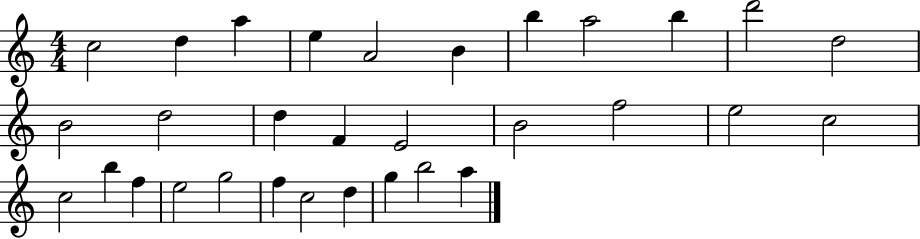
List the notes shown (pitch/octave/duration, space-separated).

C5/h D5/q A5/q E5/q A4/h B4/q B5/q A5/h B5/q D6/h D5/h B4/h D5/h D5/q F4/q E4/h B4/h F5/h E5/h C5/h C5/h B5/q F5/q E5/h G5/h F5/q C5/h D5/q G5/q B5/h A5/q